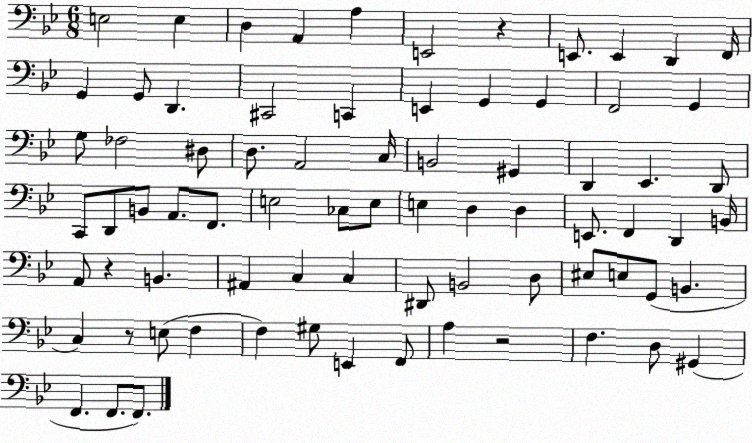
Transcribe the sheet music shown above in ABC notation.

X:1
T:
M:6/8
L:1/8
K:Bb clef=bass
=E,4 =E,2 | D,2 A,,2 A,2 | =E,,4 z2 | =E,,3/2 =E,,2 D,,2 F,,/2 |
G,,2 G,, D,,3 | ^C,,4 =C,,2 | =E,,2 G,,2 G,,2 | F,,4 G,,2 |
G, _F,4 ^D, | D,3/2 A,,4 C,/2 | =B,,4 ^G,,2 | D,,2 E,,3 D,, |
C,, D,, =B,, A,,3/2 F,,3/2 | =E,4 _C, =E, | =E,2 D,2 D,2 | =E,,3/2 F,,2 D,,2 =B,,/2 |
A,, z2 =B,,3 | ^A,,2 C,2 C,2 | ^D,, =B,,4 =D, | ^E, =E, (G,, =B,,3 |
C,2) z (=E, F,2 | F,2) ^G, =E,,2 F,, | A,2 z4 | F,3 D, (^G,,2 |
F,,3 F,,3/2 F,,3/2) |]